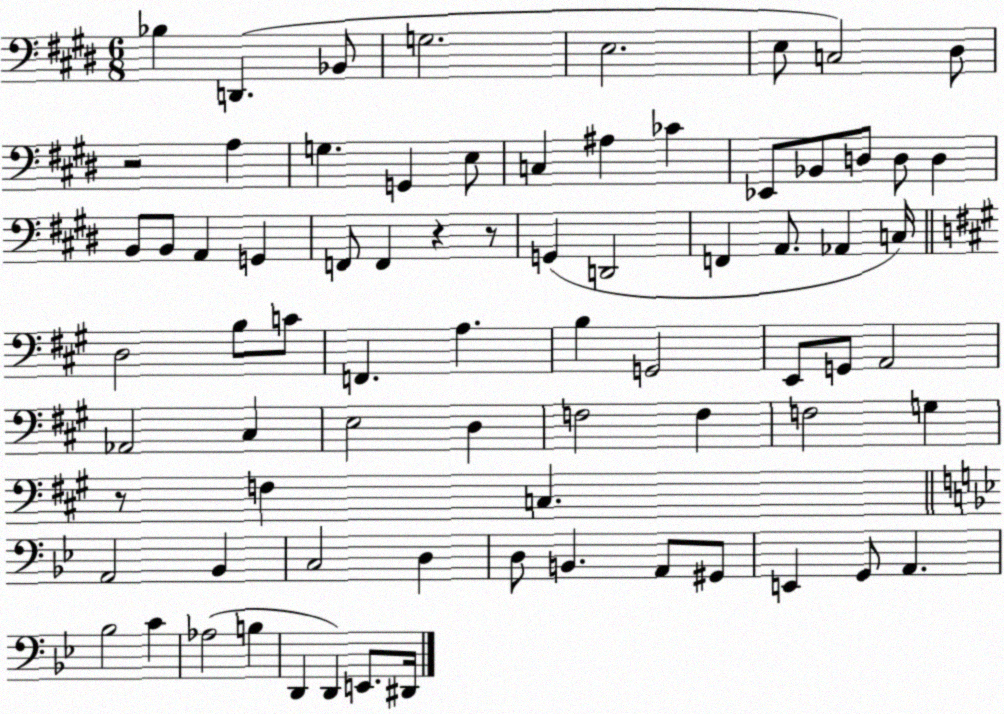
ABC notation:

X:1
T:
M:6/8
L:1/8
K:E clef=bass
_B,2 (=D,,3 _B,, | =G,6 | E,6 | E, =C,4) D, |
z4 A,2 | =G,3 =G,,2 E, | =C,2 ^A,2 _C2 | _E,, _B,, =D, =D, =D,2 |
B,, B,, A,,2 =G,,2 | =F,, =F,,2 z2 z | (=G,,2 =D,,4 | =F,,2 A,,3/2 _A,,2 =C,/2) ||
K:A clef=bass
D,4 B, =C | =F,,3 A,3 | B,2 =G,,4 | E,, =G,, A,,4 |
_A,,4 C,2 | E,4 D,2 | =F,4 =F,2 | =F,4 =G,2 |
z =F,2 =C,3 ||
K:Gm clef=bass
A,,4 B,,2 | C,4 D,2 | D, =B,,3 A,, ^G,, | =E,,2 G,, A,,3 |
B,4 C2 | (_A,4 =B,2 | D,,2 D,,2) =E,,3/2 ^D,,/2 |]